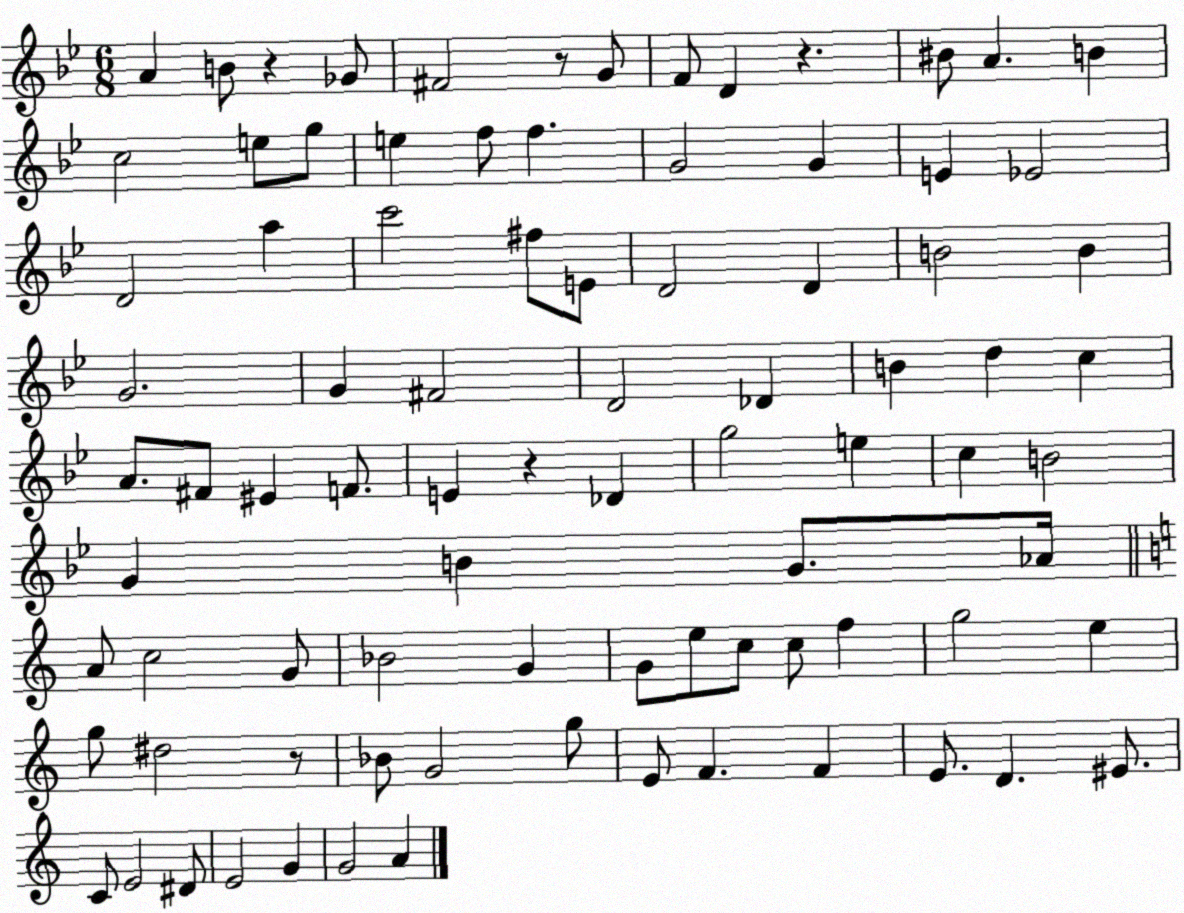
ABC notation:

X:1
T:
M:6/8
L:1/8
K:Bb
A2 =B z2 _G | ^F4 z G | F D2 z3 | ^B A3 =B2 |
c4 =e g | =e2 f f3 | G4 G2 | =E2 _E4 |
D4 a2 | c'4 ^f =E | D4 D2 | =B4 =B2 |
G6 | G2 ^F4 | D4 _D2 | =B2 d2 c2 |
A3/2 ^F ^E2 =F3/2 | =E2 z2 _D2 | g4 =e2 | c2 =B4 |
G2 =B2 G3/2 _A/2 ||
K:C
A c4 G | _B4 G2 | G e c c f2 | g4 e2 |
g ^d4 z | _B G4 g | E F3 F2 | E3/2 D3 ^E3/2 |
C E4 ^D | E4 G2 | G4 A2 |]